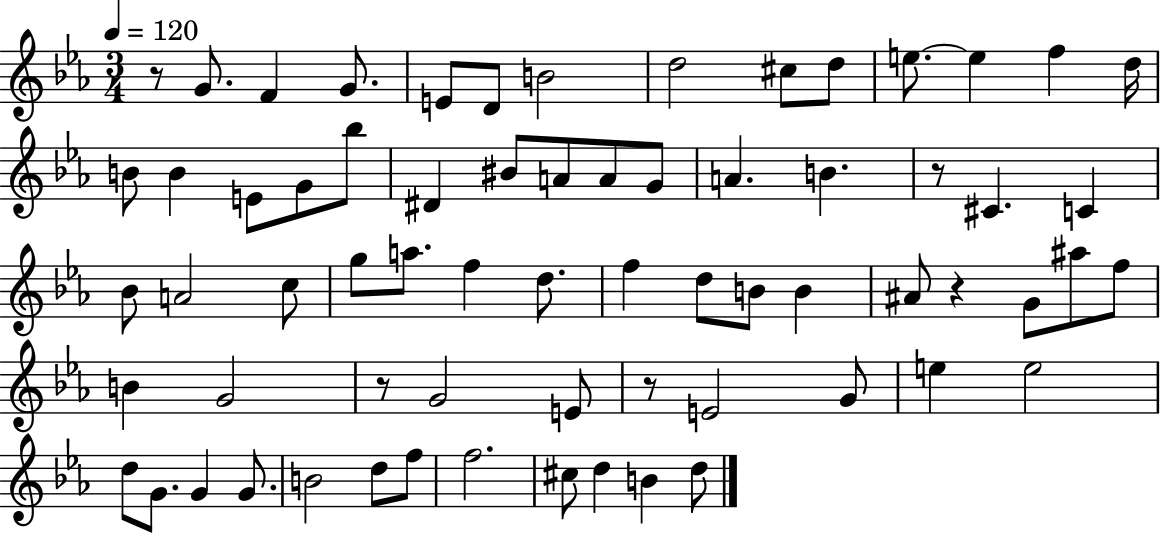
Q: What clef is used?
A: treble